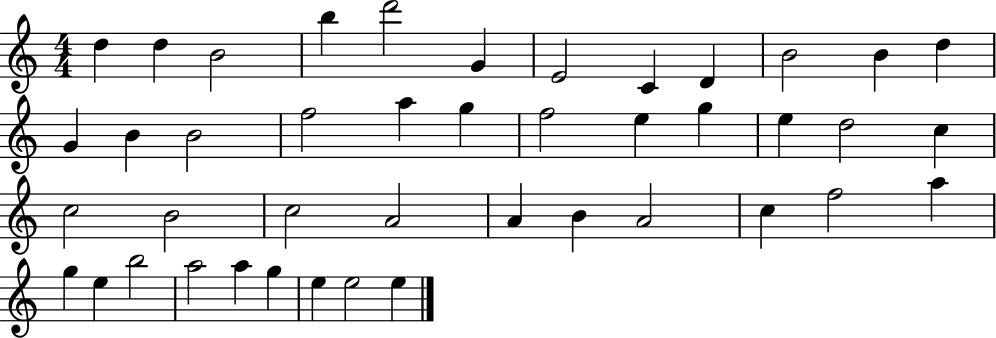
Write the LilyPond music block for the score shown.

{
  \clef treble
  \numericTimeSignature
  \time 4/4
  \key c \major
  d''4 d''4 b'2 | b''4 d'''2 g'4 | e'2 c'4 d'4 | b'2 b'4 d''4 | \break g'4 b'4 b'2 | f''2 a''4 g''4 | f''2 e''4 g''4 | e''4 d''2 c''4 | \break c''2 b'2 | c''2 a'2 | a'4 b'4 a'2 | c''4 f''2 a''4 | \break g''4 e''4 b''2 | a''2 a''4 g''4 | e''4 e''2 e''4 | \bar "|."
}